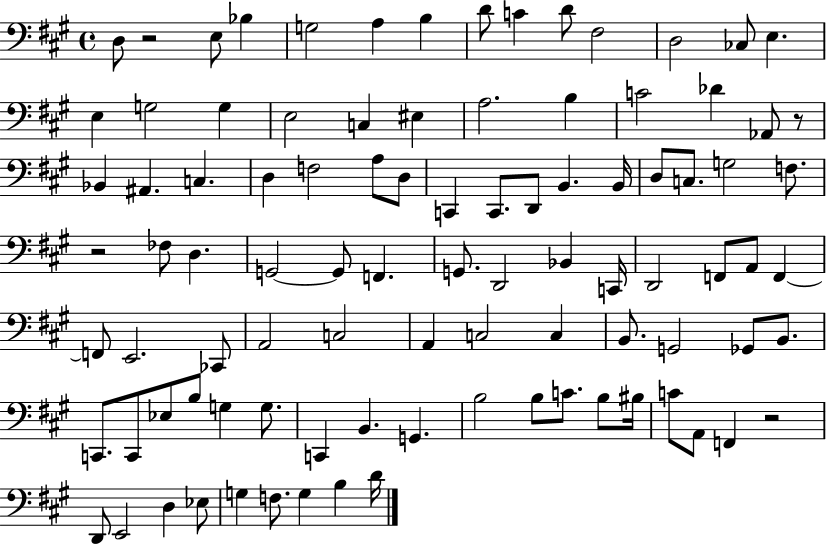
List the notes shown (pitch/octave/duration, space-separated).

D3/e R/h E3/e Bb3/q G3/h A3/q B3/q D4/e C4/q D4/e F#3/h D3/h Cb3/e E3/q. E3/q G3/h G3/q E3/h C3/q E#3/q A3/h. B3/q C4/h Db4/q Ab2/e R/e Bb2/q A#2/q. C3/q. D3/q F3/h A3/e D3/e C2/q C2/e. D2/e B2/q. B2/s D3/e C3/e. G3/h F3/e. R/h Fb3/e D3/q. G2/h G2/e F2/q. G2/e. D2/h Bb2/q C2/s D2/h F2/e A2/e F2/q F2/e E2/h. Cb2/e A2/h C3/h A2/q C3/h C3/q B2/e. G2/h Gb2/e B2/e. C2/e. C2/e Eb3/e B3/e G3/q G3/e. C2/q B2/q. G2/q. B3/h B3/e C4/e. B3/e B#3/s C4/e A2/e F2/q R/h D2/e E2/h D3/q Eb3/e G3/q F3/e. G3/q B3/q D4/s